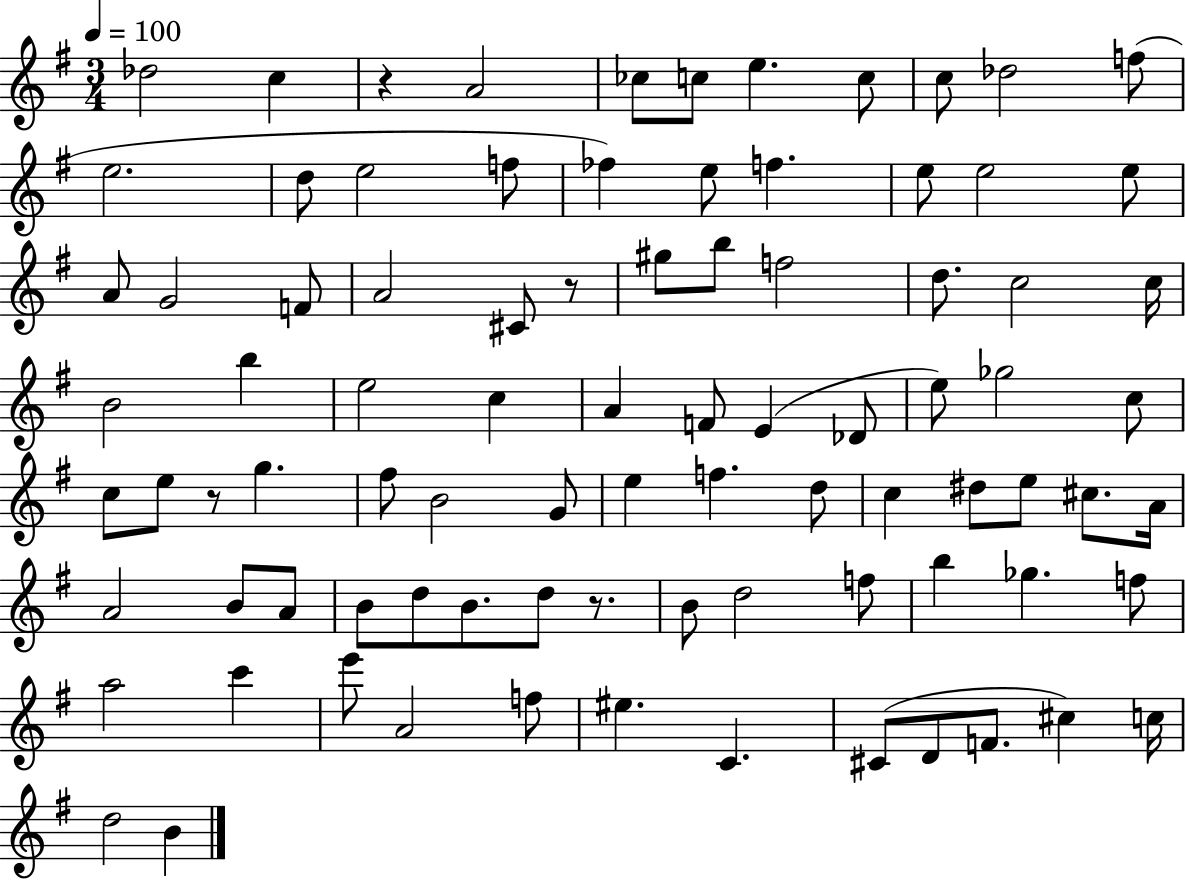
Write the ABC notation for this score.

X:1
T:
M:3/4
L:1/8
Q:1/4=100
K:G
_d4 c2 | z2 A4 | _c =c e3 =c | c _d4 (=f |
e6 | d e4 =f | _f2) e =f3 | e e4 e |
A G4 =F | A4 ^C z | ^g b =f4 | d3/2 c4 c/2 |
B4 b2 | e4 c2 | A2 =F (E2 _D | e) _g4 c |
c e z g3 | f B4 G | e2 =f3 d | c2 ^d e ^c3/2 A/2 |
A4 B A | B d B3/2 d z3/2 | B d4 =f | b2 _g3 =f |
a4 c'2 | e' A4 =f | ^e3 C3 | (^C D =F3/2 ^c2) =c/2 |
d4 B2 |]